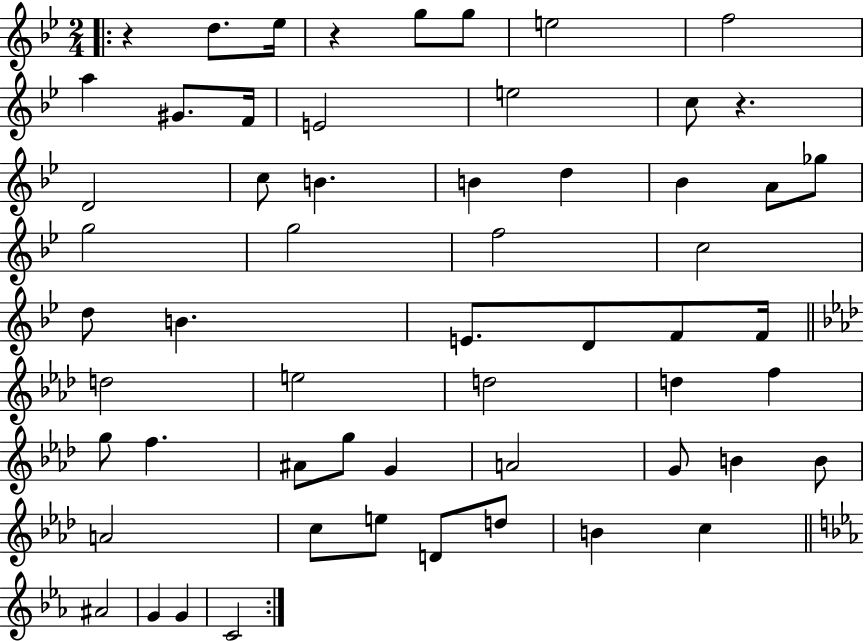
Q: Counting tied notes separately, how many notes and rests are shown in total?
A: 58